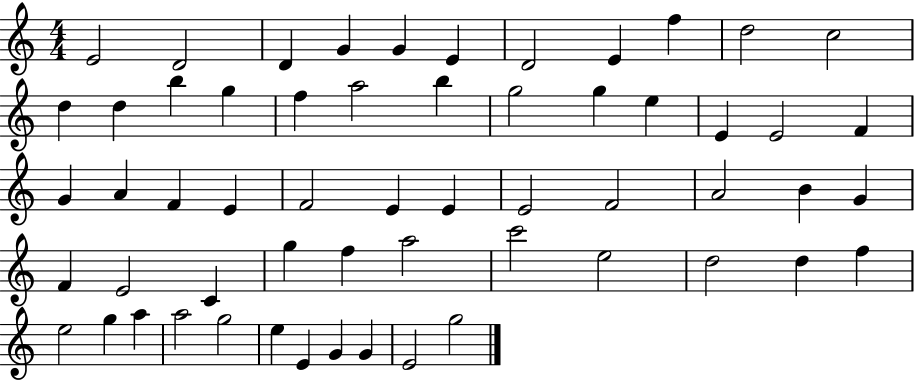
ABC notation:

X:1
T:
M:4/4
L:1/8
K:C
E4 D4 | D2 G2 G2 E2 | D4 E2 f2 | d4 c4 |
d2 d2 b2 g2 | f2 a4 b2 | g4 g2 e2 | E2 E4 F2 |
G2 A2 F2 E2 | F4 E2 E2 | E4 F4 | A4 B2 G2 |
F2 E4 C2 | g2 f2 a4 | c'4 e4 | d4 d2 f2 |
e4 g2 a2 | a4 g4 | e2 E2 G2 G2 | E4 g4 |]